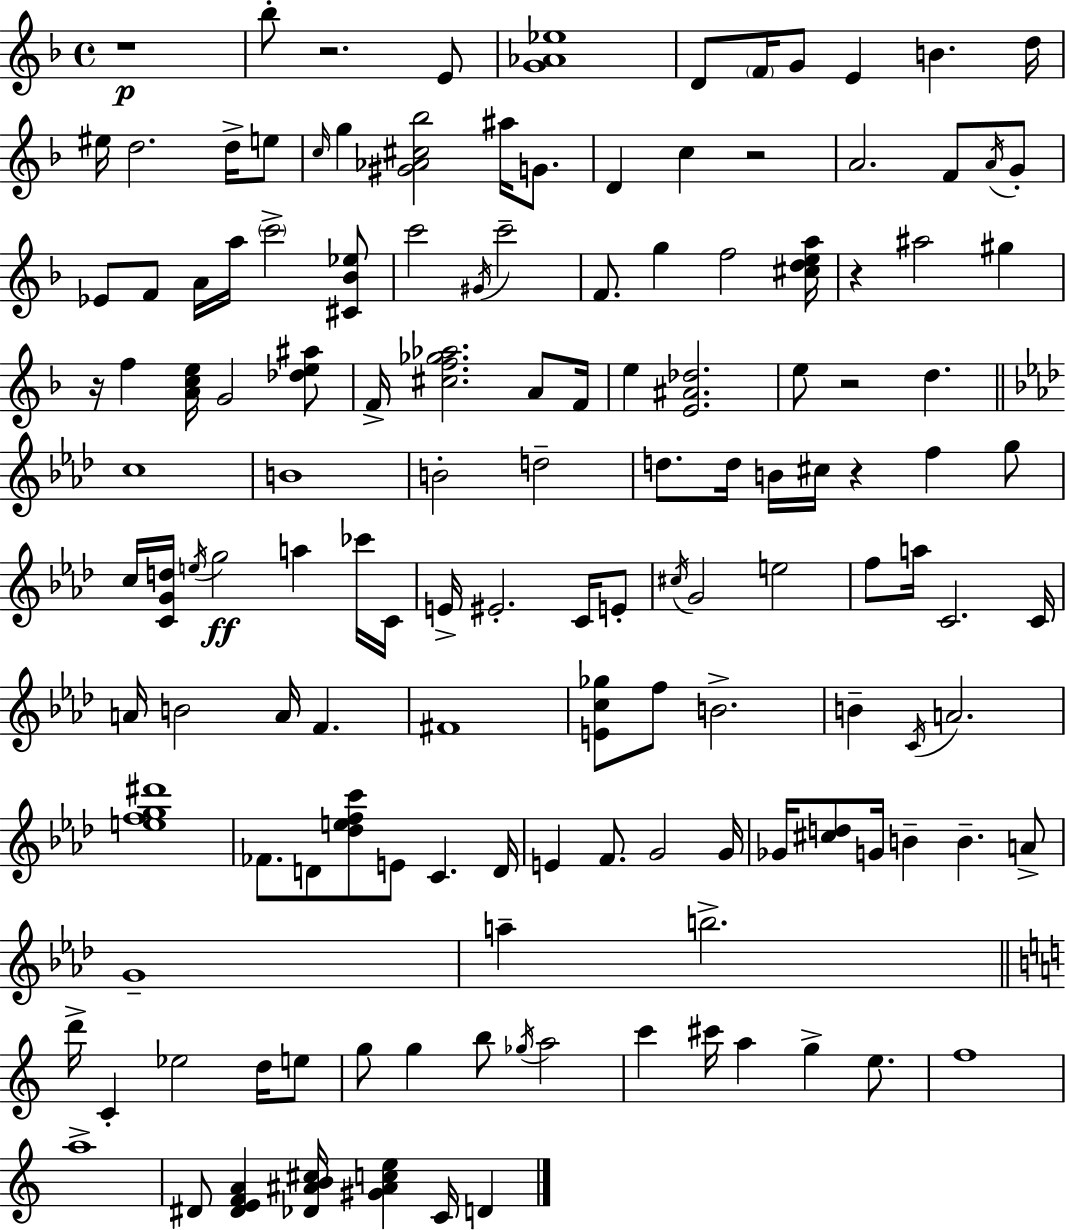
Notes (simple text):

R/w Bb5/e R/h. E4/e [G4,Ab4,Eb5]/w D4/e F4/s G4/e E4/q B4/q. D5/s E#5/s D5/h. D5/s E5/e {C5/s} G5/q [G#4,Ab4,C#5,Bb5]/h A#5/s G4/e. D4/q C5/q R/h A4/h. F4/e {A4/s} G4/e Eb4/e F4/e A4/s A5/s C6/h [C#4,Bb4,Eb5]/e C6/h {G#4/s} C6/h F4/e. G5/q F5/h [C#5,D5,E5,A5]/s R/q A#5/h G#5/q R/s F5/q [A4,C5,E5]/s G4/h [Db5,E5,A#5]/e F4/s [C#5,F5,Gb5,Ab5]/h. A4/e F4/s E5/q [E4,A#4,Db5]/h. E5/e R/h D5/q. C5/w B4/w B4/h D5/h D5/e. D5/s B4/s C#5/s R/q F5/q G5/e C5/s [C4,G4,D5]/s {E5/s} G5/h A5/q Cb6/s C4/s E4/s E#4/h. C4/s E4/e {C#5/s} G4/h E5/h F5/e A5/s C4/h. C4/s A4/s B4/h A4/s F4/q. F#4/w [E4,C5,Gb5]/e F5/e B4/h. B4/q {C4/s} A4/h. [E5,F5,G5,D#6]/w Fb4/e. D4/e [Db5,E5,F5,C6]/e E4/e C4/q. D4/s E4/q F4/e. G4/h G4/s Gb4/s [C#5,D5]/e G4/s B4/q B4/q. A4/e G4/w A5/q B5/h. D6/s C4/q Eb5/h D5/s E5/e G5/e G5/q B5/e {Gb5/s} A5/h C6/q C#6/s A5/q G5/q E5/e. F5/w A5/w D#4/e [D#4,E4,F4,A4]/q [Db4,A#4,B4,C#5]/s [G#4,A#4,C5,E5]/q C4/s D4/q